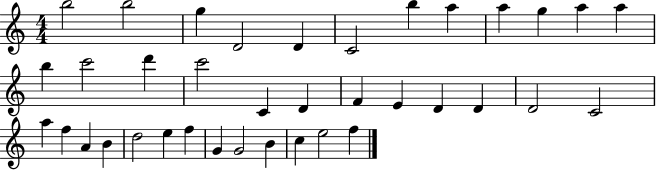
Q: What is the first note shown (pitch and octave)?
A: B5